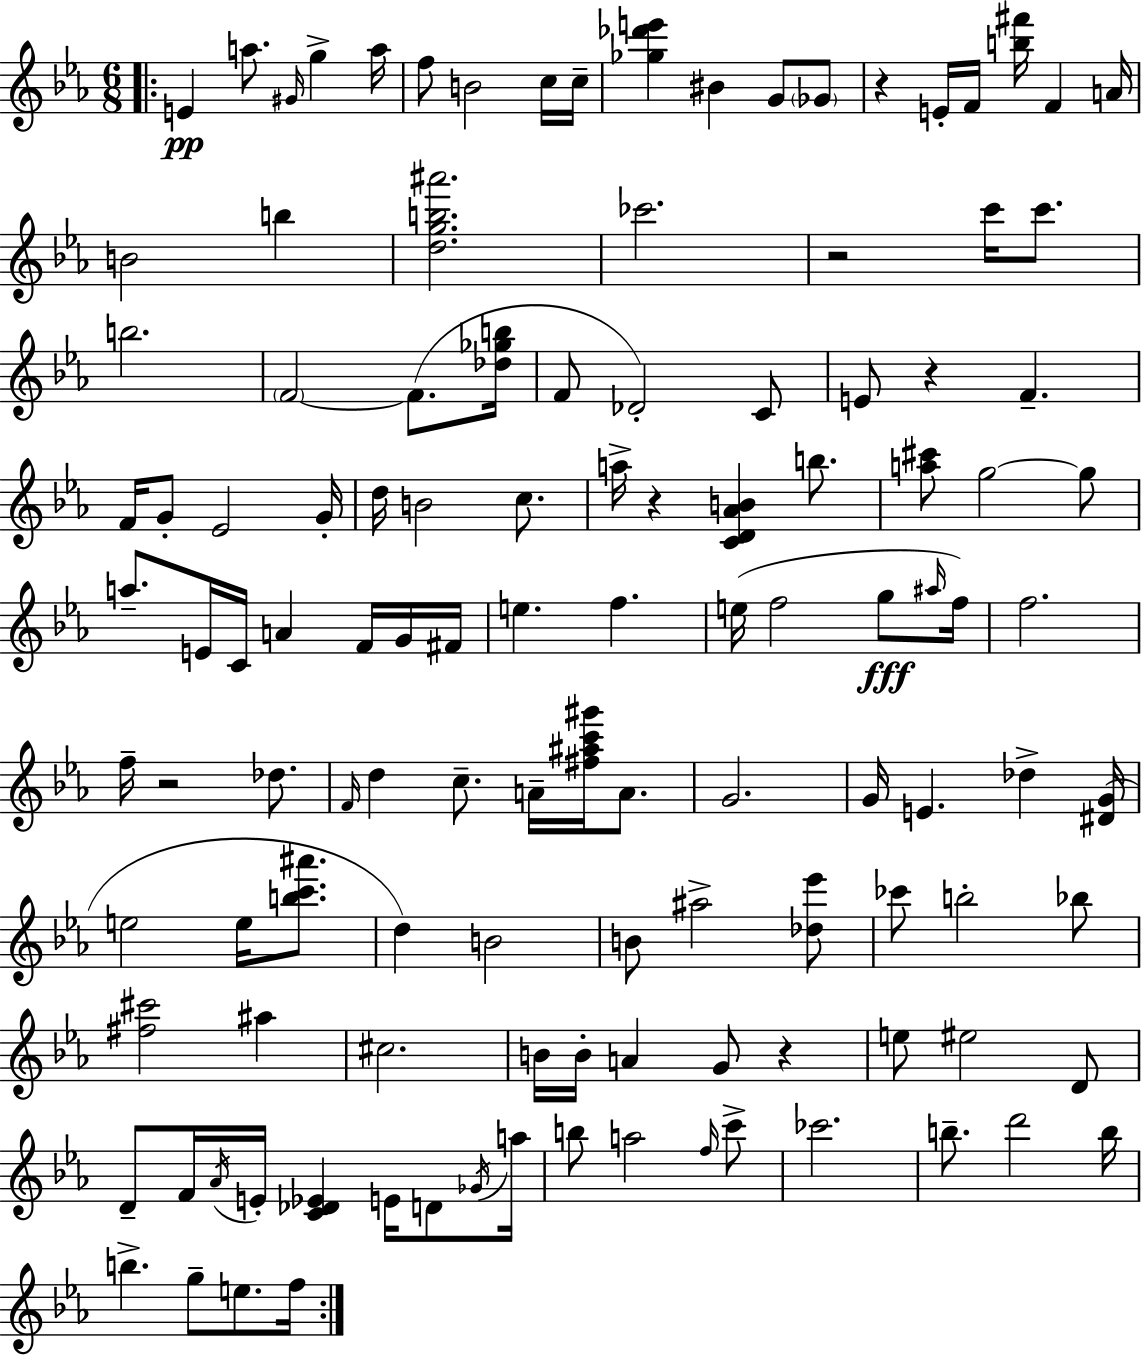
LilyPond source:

{
  \clef treble
  \numericTimeSignature
  \time 6/8
  \key ees \major
  \repeat volta 2 { \bar ".|:" e'4\pp a''8. \grace { gis'16 } g''4-> a''16 | f''8 b'2 c''16 c''16-- | <ges'' des''' e'''>4 bis'4 g'8 \parenthesize ges'8 | r4 e'16-. f'16 <b'' fis'''>16 f'4 a'16 | \break b'2 b''4 | <d'' g'' b'' ais'''>2. | ces'''2. | r2 c'''16 c'''8. | \break b''2. | \parenthesize f'2~ f'8.( <des'' ges'' b''>16 | f'8 des'2-.) c'8 | e'8 r4 f'4.-- | \break f'16 g'8-. ees'2 g'16-. | d''16 b'2 c''8. | a''16-> r4 <c' d' aes' b'>4 b''8. | <a'' cis'''>8 g''2~ g''8 | \break a''8.-- e'16 c'16 a'4 f'16 g'16 fis'16 | e''4. f''4. | e''16( f''2 g''8\fff \grace { ais''16 } f''16) | f''2. | \break f''16-- r2 des''8. | \grace { f'16 } d''4 c''8.-- a'16-- <fis'' ais'' c''' gis'''>16 a'8. | g'2. | g'16 e'4. des''4-> <dis' g'>16( | \break e''2 e''16 <b'' c''' ais'''>8. | d''4) b'2 | b'8 ais''2-> <des'' ees'''>8 | ces'''8 b''2-. bes''8 | \break <fis'' cis'''>2 ais''4 | cis''2. | b'16 b'16-. a'4 g'8 r4 | e''8 eis''2 d'8 | \break d'8-- f'16 \acciaccatura { aes'16 } e'16-. <c' des' ees'>4 e'16 d'8 \acciaccatura { ges'16 } a''16 | b''8 a''2 \grace { f''16 } c'''8-> | ces'''2. | b''8.-- d'''2 b''16 | \break b''4.-> g''8-- e''8. f''16 | }
}